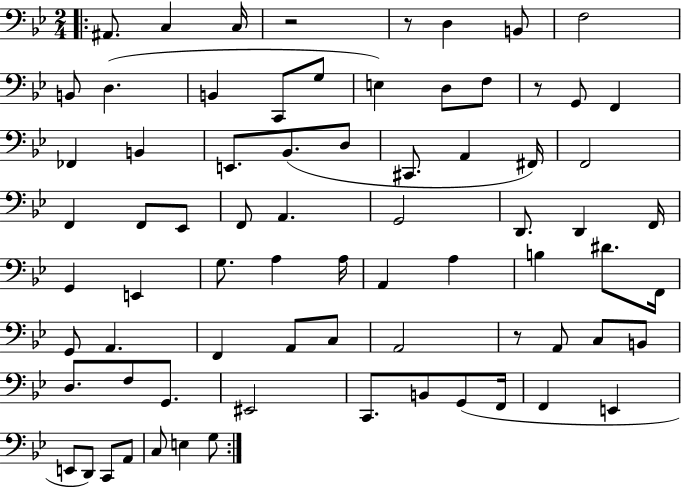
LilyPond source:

{
  \clef bass
  \numericTimeSignature
  \time 2/4
  \key bes \major
  \repeat volta 2 { \bar ".|:" ais,8. c4 c16 | r2 | r8 d4 b,8 | f2 | \break b,8 d4.( | b,4 c,8 g8 | e4) d8 f8 | r8 g,8 f,4 | \break fes,4 b,4 | e,8. bes,8.( d8 | cis,8. a,4 fis,16) | f,2 | \break f,4 f,8 ees,8 | f,8 a,4. | g,2 | d,8. d,4 f,16 | \break g,4 e,4 | g8. a4 a16 | a,4 a4 | b4 dis'8. f,16 | \break g,8 a,4. | f,4 a,8 c8 | a,2 | r8 a,8 c8 b,8 | \break d8. f8 g,8. | eis,2 | c,8. b,8 g,8( f,16 | f,4 e,4 | \break e,8 d,8) c,8 a,8 | c8 e4 g8 | }
}